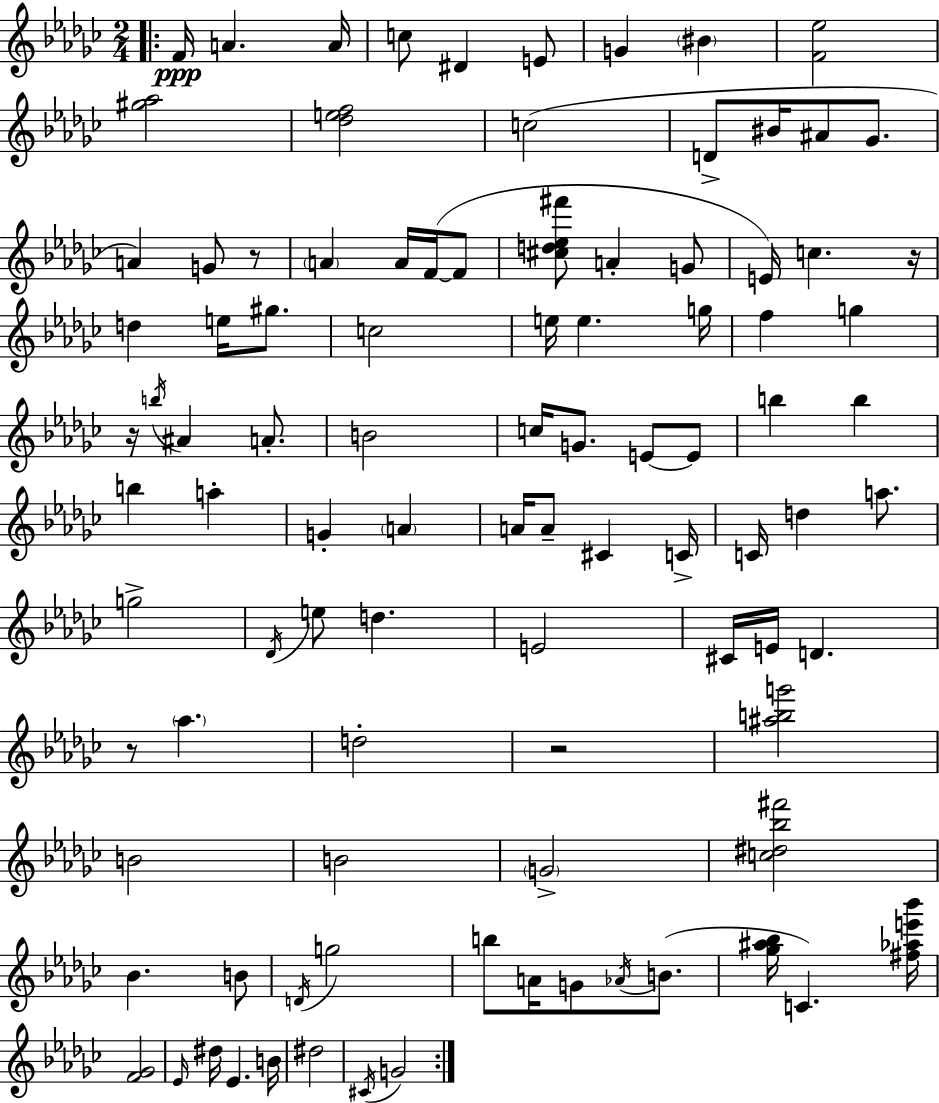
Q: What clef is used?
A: treble